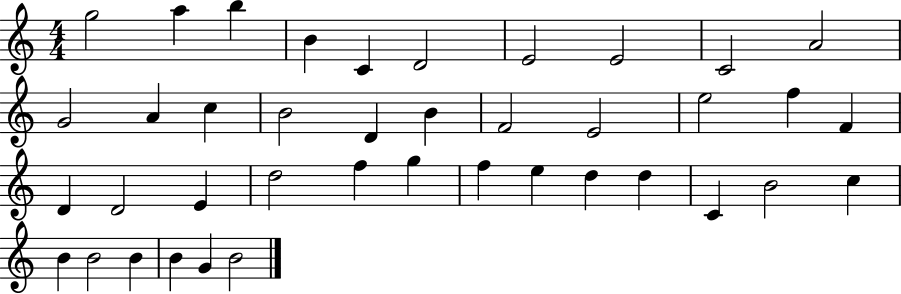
X:1
T:
M:4/4
L:1/8
K:C
g4 a2 b2 | B2 C2 D4 | E4 E4 | C4 A4 |
G4 A2 c2 | B4 D2 B2 | F4 E4 | e4 f2 F2 |
D2 D4 E2 | d4 f2 g2 | f2 e2 d2 d2 | C2 B4 c2 |
B2 B4 B2 | B2 G2 B4 |]